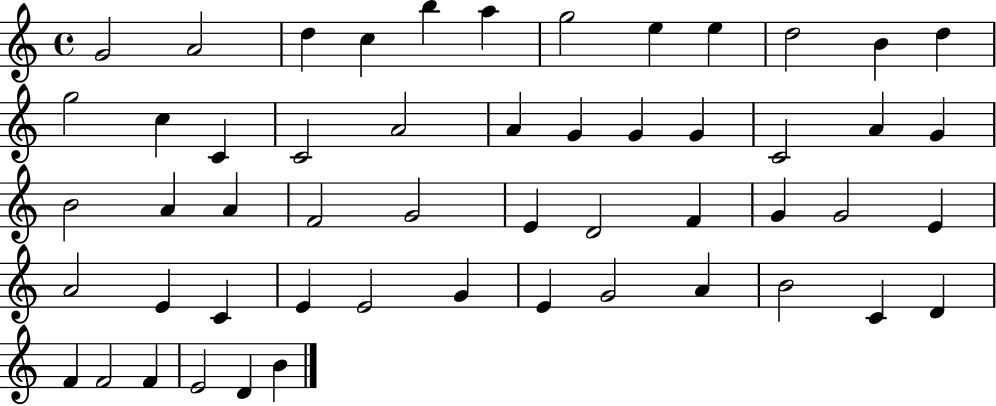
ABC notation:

X:1
T:
M:C
L:1/8
K:C
G4 A4 | d2 c2 b2 a2 | g4 e2 e2 | d4 B2 d2 |
g4 c2 C2 | C4 A4 | A2 G2 G2 G2 | C4 A2 G2 |
B4 A2 A2 | F4 G4 | E2 D4 F2 | G2 G4 E2 |
A4 E2 C2 | E2 E4 G2 | E2 G4 A2 | B4 C2 D2 |
F2 F4 F2 | E4 D2 B2 |]